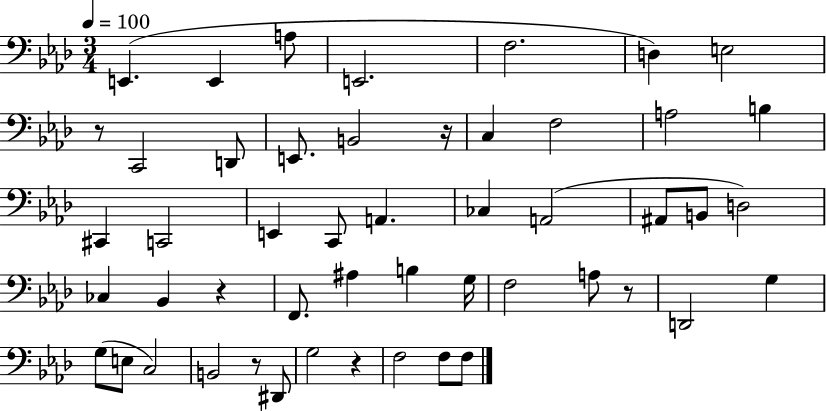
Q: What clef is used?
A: bass